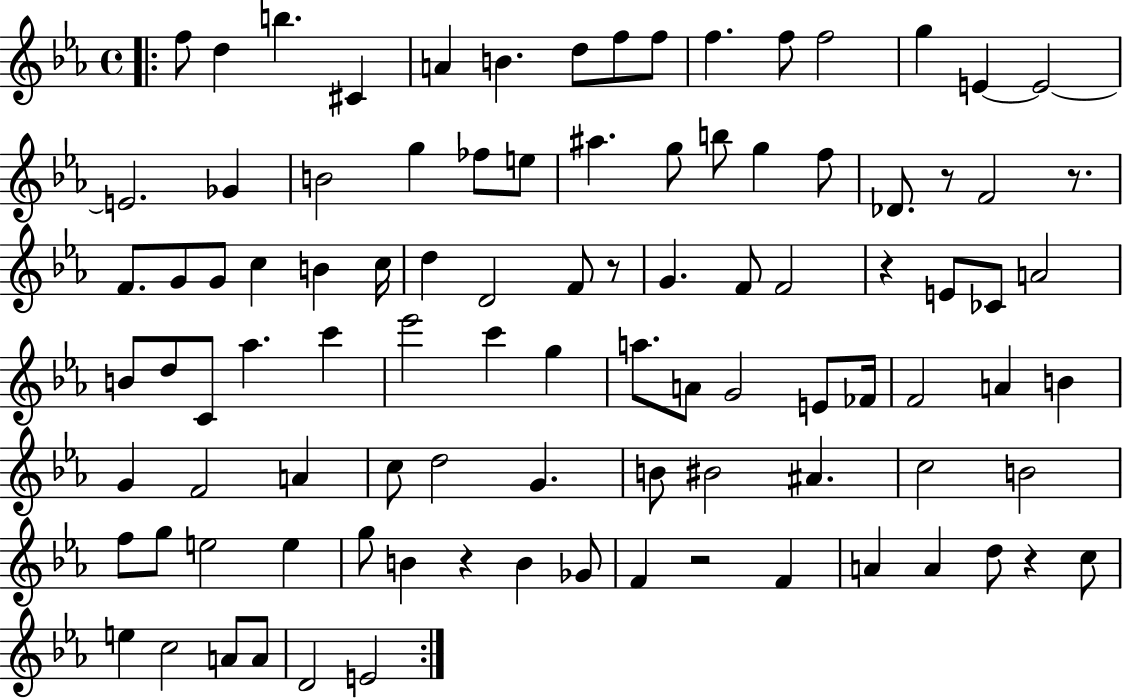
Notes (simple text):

F5/e D5/q B5/q. C#4/q A4/q B4/q. D5/e F5/e F5/e F5/q. F5/e F5/h G5/q E4/q E4/h E4/h. Gb4/q B4/h G5/q Fb5/e E5/e A#5/q. G5/e B5/e G5/q F5/e Db4/e. R/e F4/h R/e. F4/e. G4/e G4/e C5/q B4/q C5/s D5/q D4/h F4/e R/e G4/q. F4/e F4/h R/q E4/e Cb4/e A4/h B4/e D5/e C4/e Ab5/q. C6/q Eb6/h C6/q G5/q A5/e. A4/e G4/h E4/e Fb4/s F4/h A4/q B4/q G4/q F4/h A4/q C5/e D5/h G4/q. B4/e B#4/h A#4/q. C5/h B4/h F5/e G5/e E5/h E5/q G5/e B4/q R/q B4/q Gb4/e F4/q R/h F4/q A4/q A4/q D5/e R/q C5/e E5/q C5/h A4/e A4/e D4/h E4/h